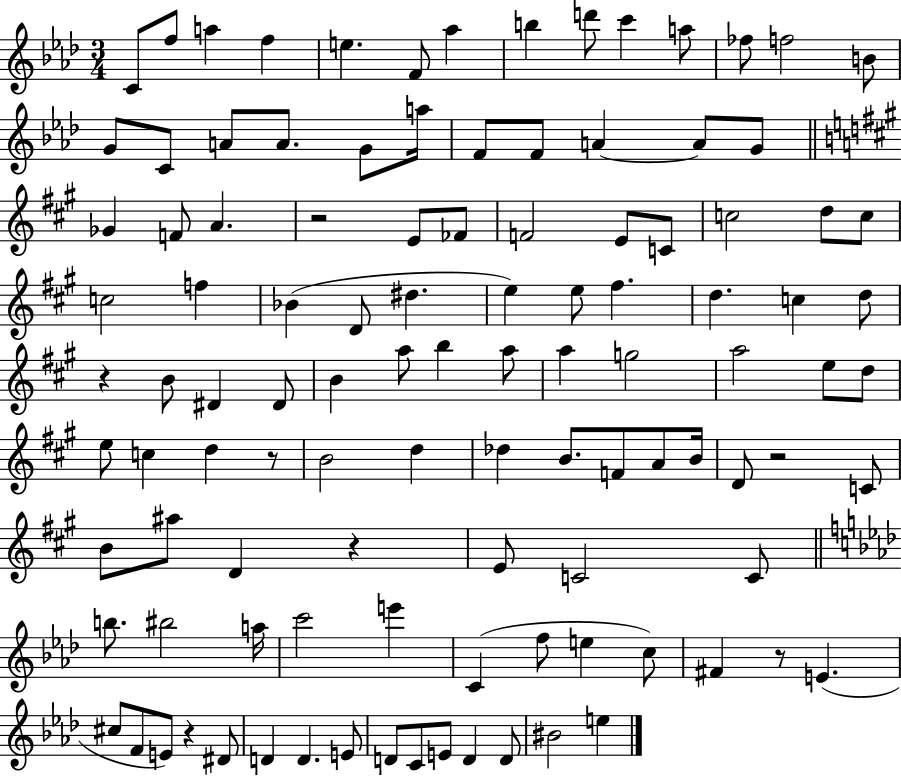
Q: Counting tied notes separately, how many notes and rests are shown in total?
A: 109